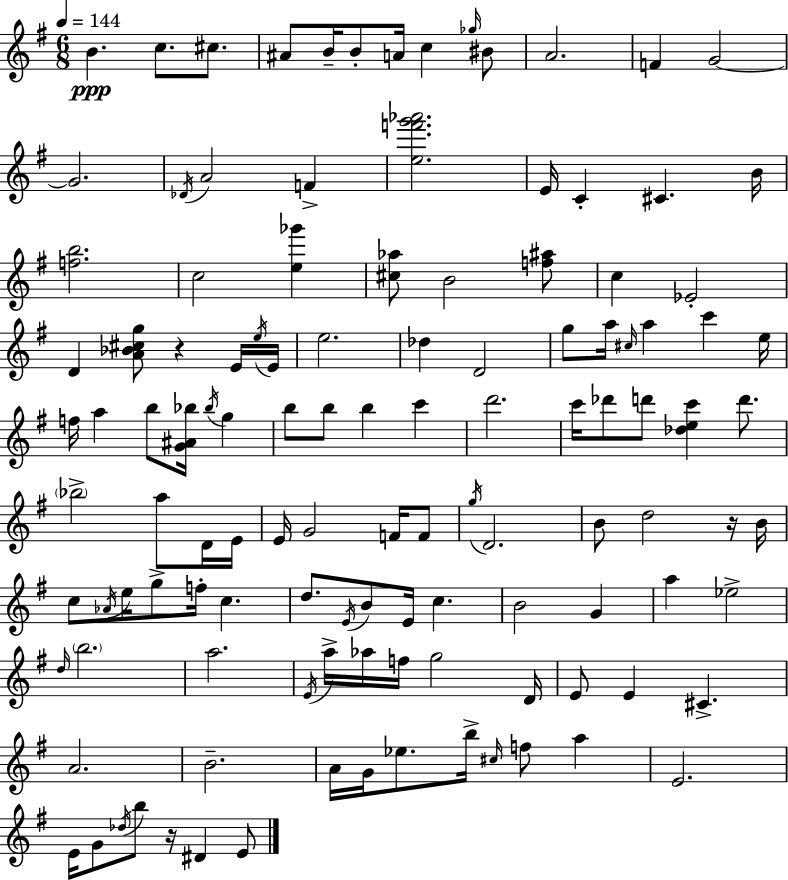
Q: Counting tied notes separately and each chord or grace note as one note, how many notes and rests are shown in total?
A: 119